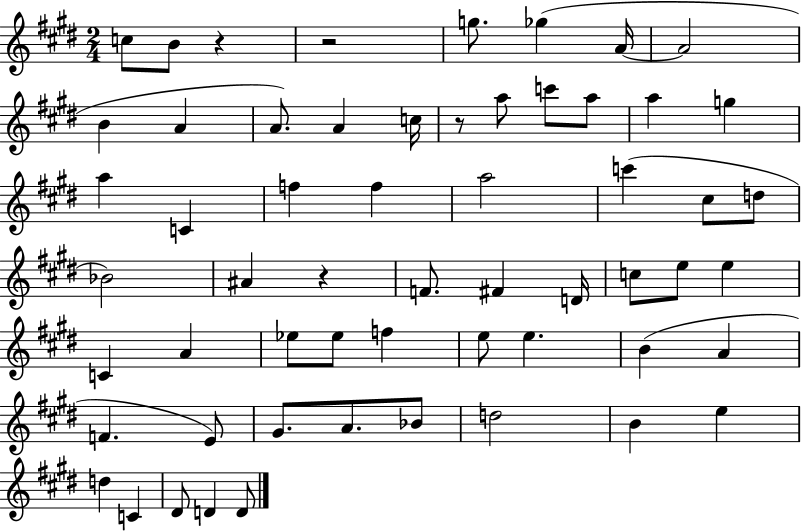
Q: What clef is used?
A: treble